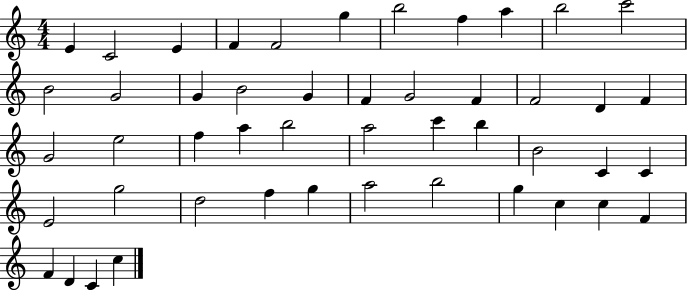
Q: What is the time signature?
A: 4/4